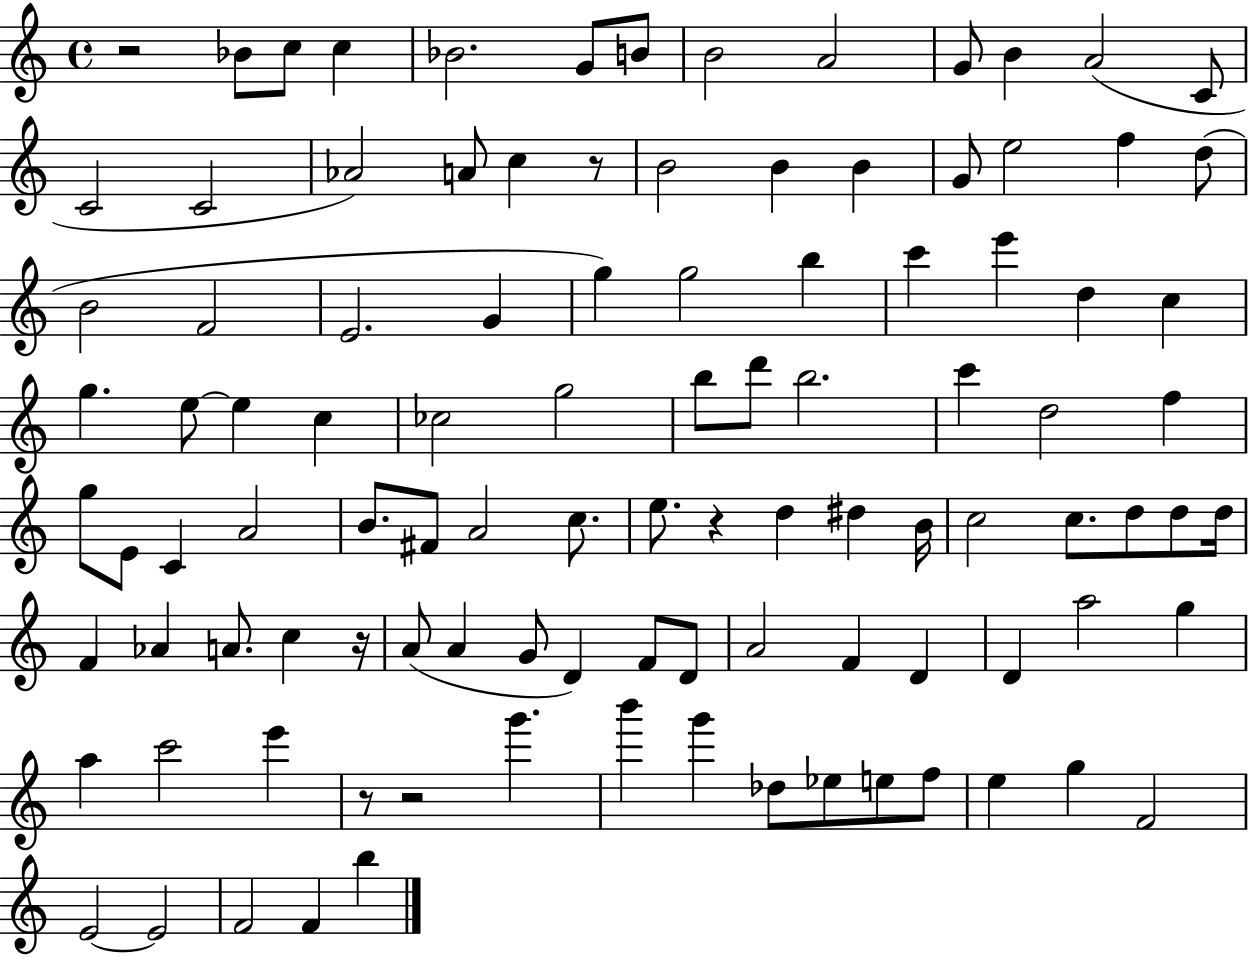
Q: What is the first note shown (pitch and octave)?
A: Bb4